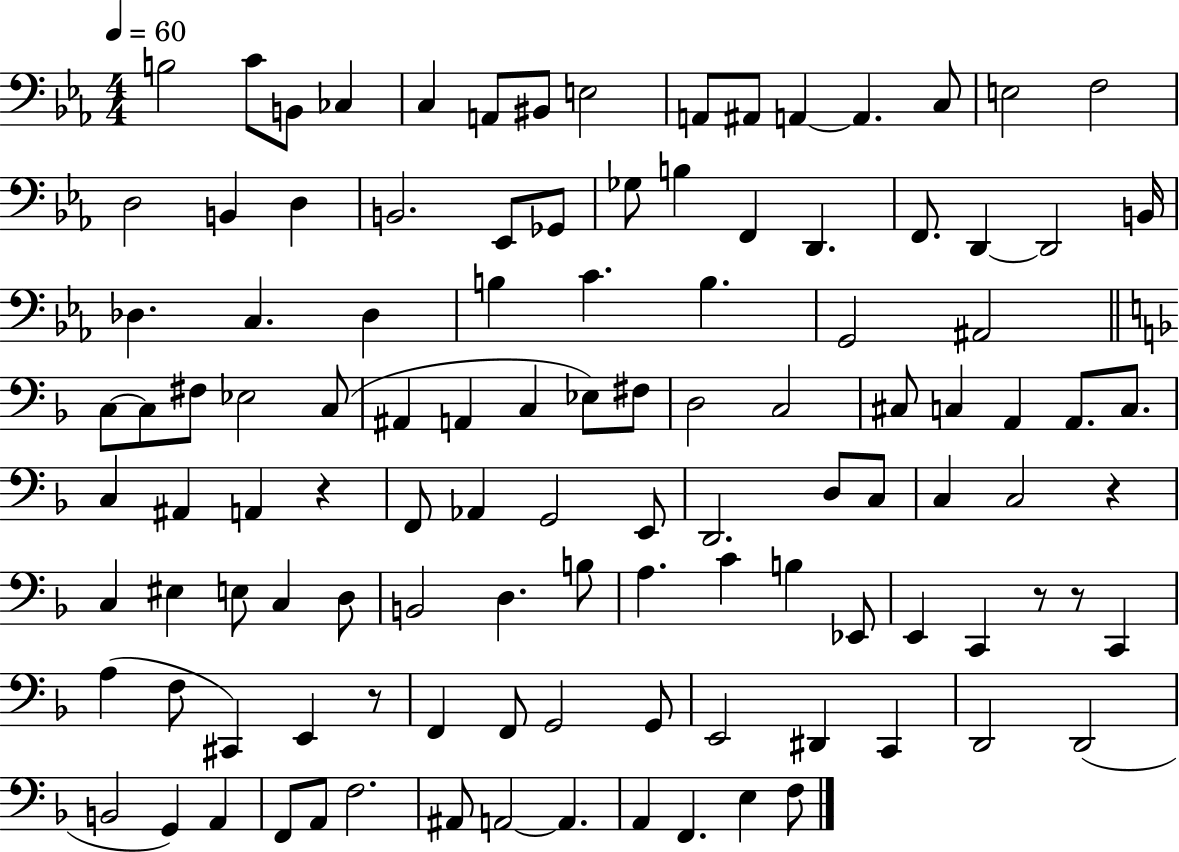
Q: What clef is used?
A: bass